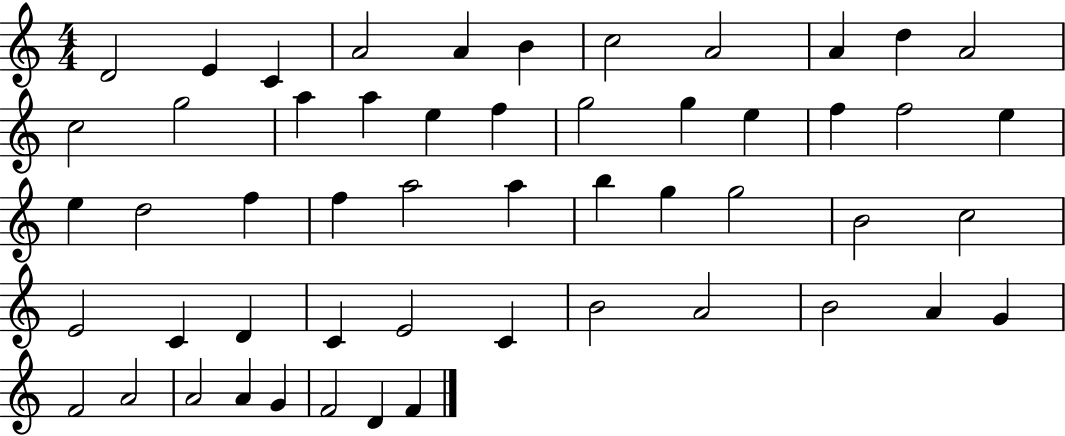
D4/h E4/q C4/q A4/h A4/q B4/q C5/h A4/h A4/q D5/q A4/h C5/h G5/h A5/q A5/q E5/q F5/q G5/h G5/q E5/q F5/q F5/h E5/q E5/q D5/h F5/q F5/q A5/h A5/q B5/q G5/q G5/h B4/h C5/h E4/h C4/q D4/q C4/q E4/h C4/q B4/h A4/h B4/h A4/q G4/q F4/h A4/h A4/h A4/q G4/q F4/h D4/q F4/q